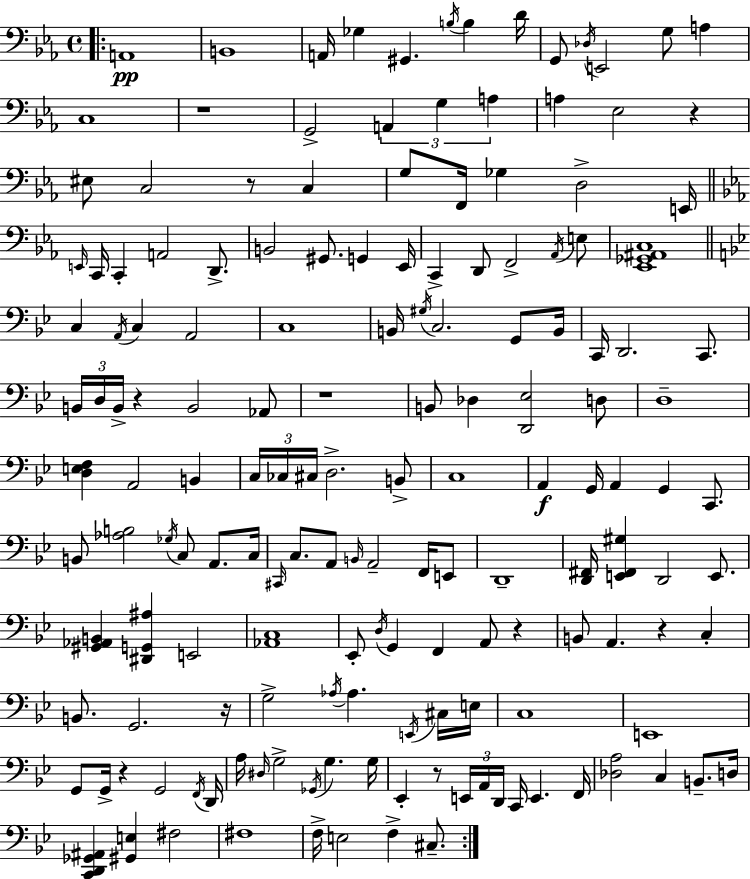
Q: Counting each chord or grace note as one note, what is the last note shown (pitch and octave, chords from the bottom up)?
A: C#3